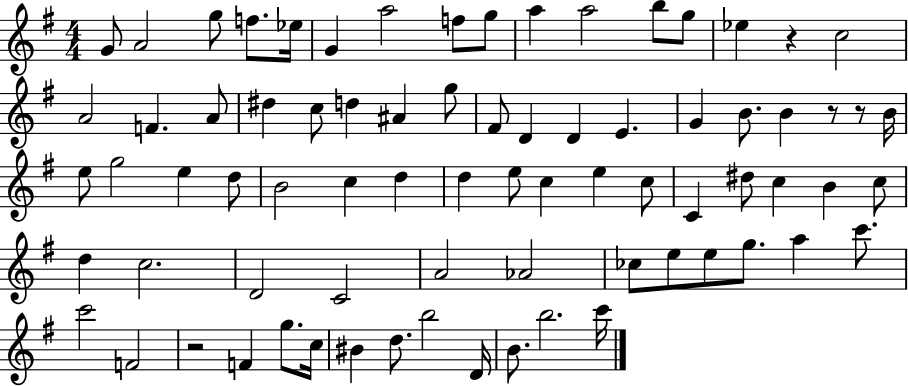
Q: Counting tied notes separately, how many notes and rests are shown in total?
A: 76